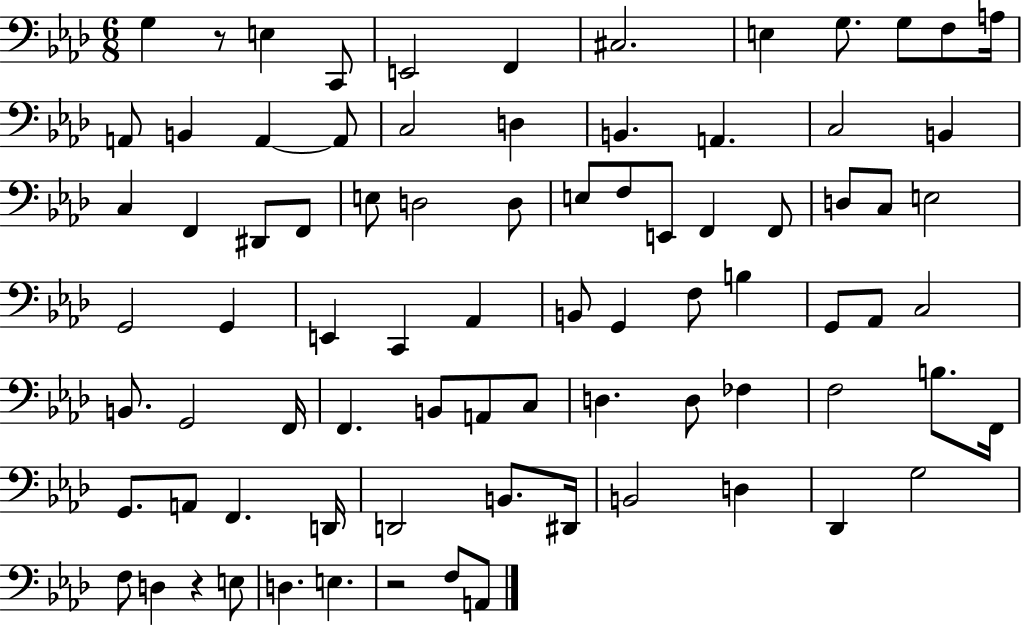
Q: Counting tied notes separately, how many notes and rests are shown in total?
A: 82